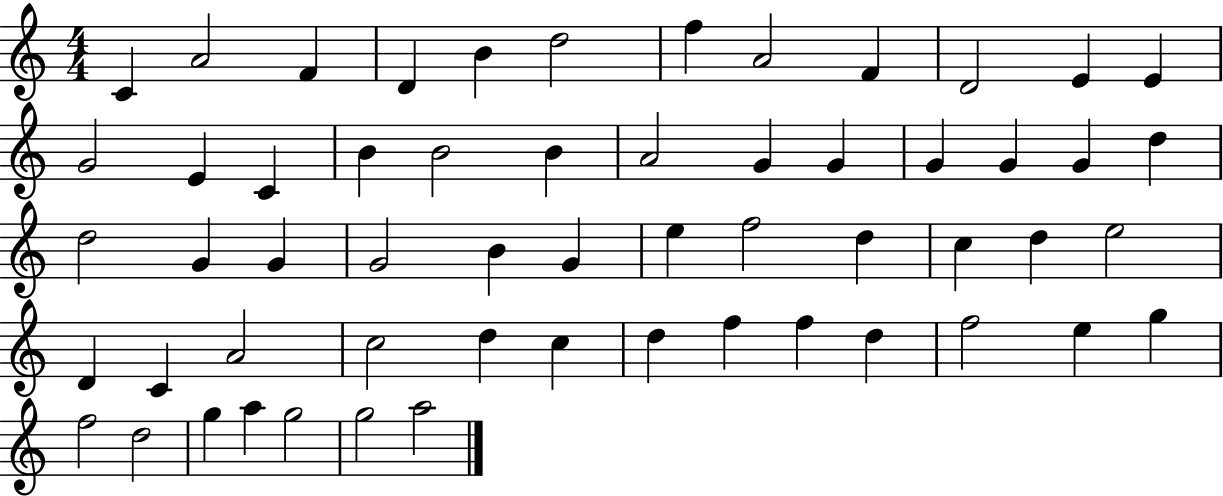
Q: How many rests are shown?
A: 0